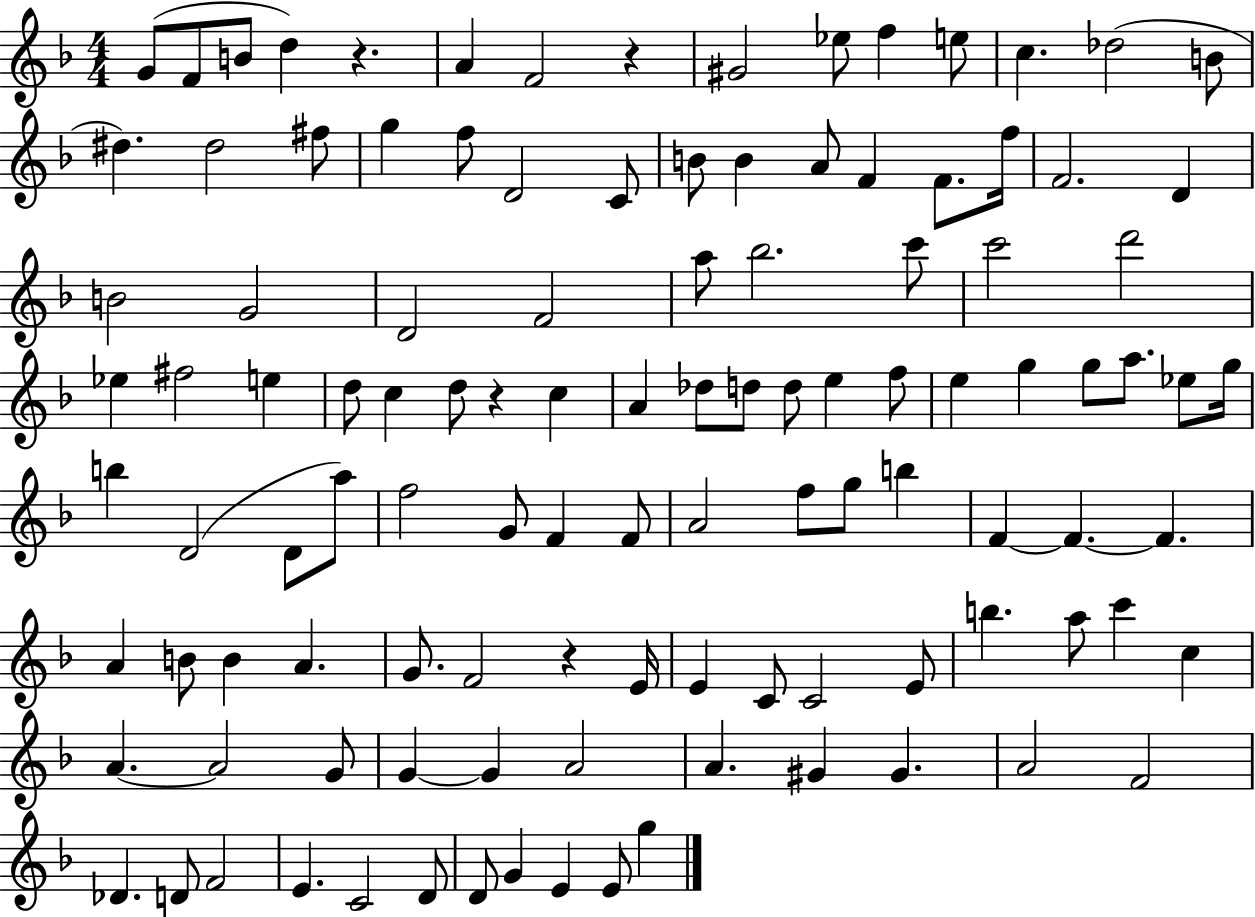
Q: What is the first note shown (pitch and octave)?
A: G4